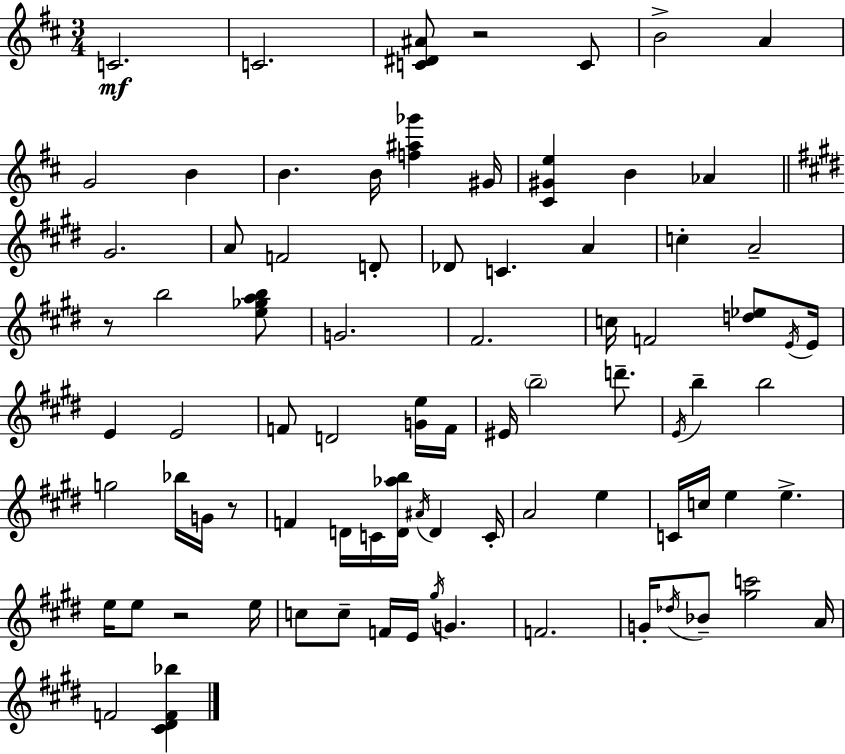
{
  \clef treble
  \numericTimeSignature
  \time 3/4
  \key d \major
  c'2.\mf | c'2. | <c' dis' ais'>8 r2 c'8 | b'2-> a'4 | \break g'2 b'4 | b'4. b'16 <f'' ais'' ges'''>4 gis'16 | <cis' gis' e''>4 b'4 aes'4 | \bar "||" \break \key e \major gis'2. | a'8 f'2 d'8-. | des'8 c'4. a'4 | c''4-. a'2-- | \break r8 b''2 <e'' ges'' a'' b''>8 | g'2. | fis'2. | c''16 f'2 <d'' ees''>8 \acciaccatura { e'16 } e'16 | \break e'4 e'2 | f'8 d'2 <g' e''>16 f'16 | eis'16 \parenthesize b''2-- d'''8.-- | \acciaccatura { e'16 } b''4-- b''2 | \break g''2 bes''16 g'16 r8 | f'4 d'16 c'16 <d' aes'' b''>16 \acciaccatura { ais'16 } d'4 c'16-. | a'2 e''4 | c'16 c''16 e''4 e''4.-> | \break e''16 e''8 r2 e''16 | c''8 c''8-- f'16 e'16 \acciaccatura { gis''16 } g'4. | f'2. | g'16-. \acciaccatura { des''16 } bes'8-- <gis'' c'''>2 a'16 | \break f'2 <cis' dis' f' bes''>4 | \bar "|."
}